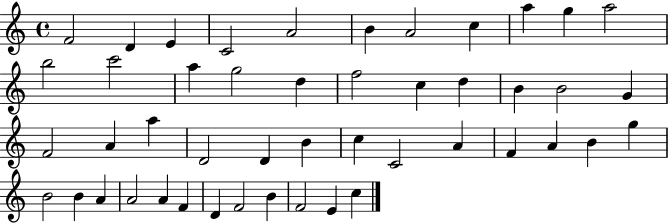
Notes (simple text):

F4/h D4/q E4/q C4/h A4/h B4/q A4/h C5/q A5/q G5/q A5/h B5/h C6/h A5/q G5/h D5/q F5/h C5/q D5/q B4/q B4/h G4/q F4/h A4/q A5/q D4/h D4/q B4/q C5/q C4/h A4/q F4/q A4/q B4/q G5/q B4/h B4/q A4/q A4/h A4/q F4/q D4/q F4/h B4/q F4/h E4/q C5/q